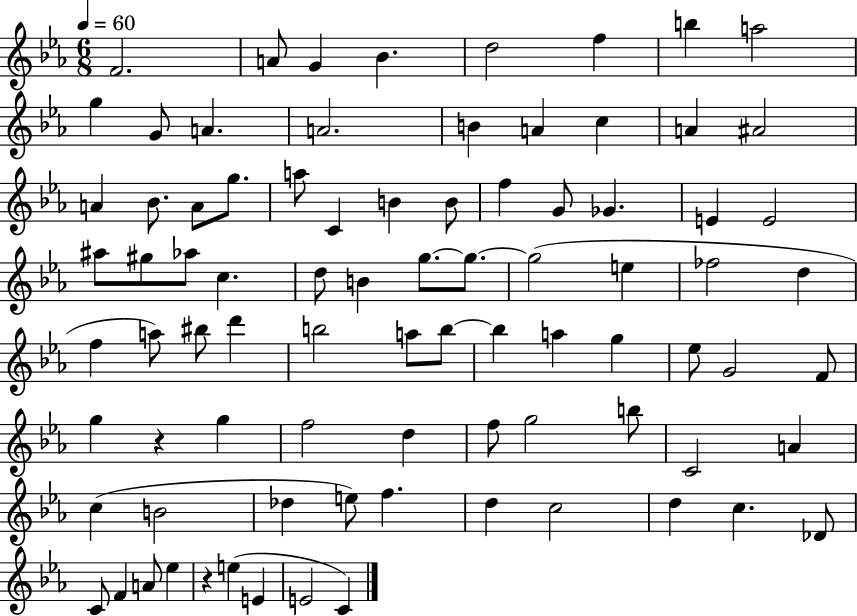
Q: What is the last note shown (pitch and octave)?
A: C4